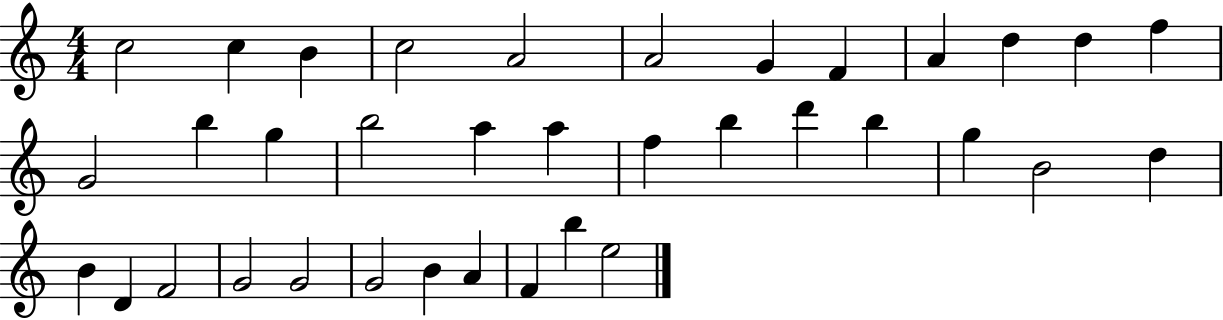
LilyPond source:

{
  \clef treble
  \numericTimeSignature
  \time 4/4
  \key c \major
  c''2 c''4 b'4 | c''2 a'2 | a'2 g'4 f'4 | a'4 d''4 d''4 f''4 | \break g'2 b''4 g''4 | b''2 a''4 a''4 | f''4 b''4 d'''4 b''4 | g''4 b'2 d''4 | \break b'4 d'4 f'2 | g'2 g'2 | g'2 b'4 a'4 | f'4 b''4 e''2 | \break \bar "|."
}